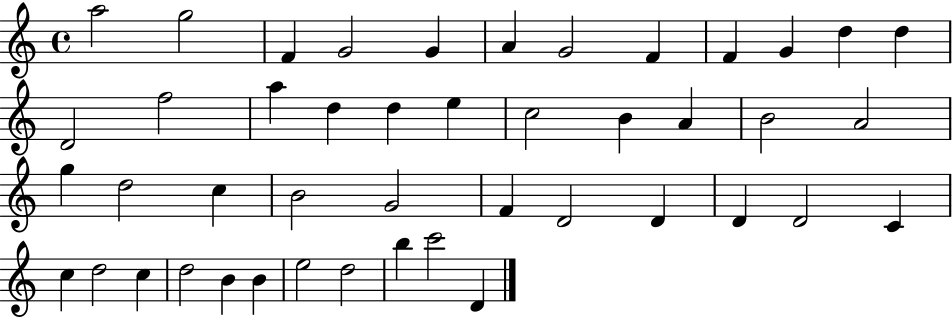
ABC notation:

X:1
T:
M:C
L:1/8
K:C
a4 g4 | F2 G4 G2 | A2 G4 F2 | F2 G2 d2 d2 |
D4 f4 | a2 d2 d2 e2 | c4 B2 A2 | B4 A4 |
g2 d4 c2 | B4 G4 | F2 D4 D2 | D2 D4 C2 |
c2 d4 c2 | d4 B2 B2 | e4 d4 | b2 c'4 D2 |]